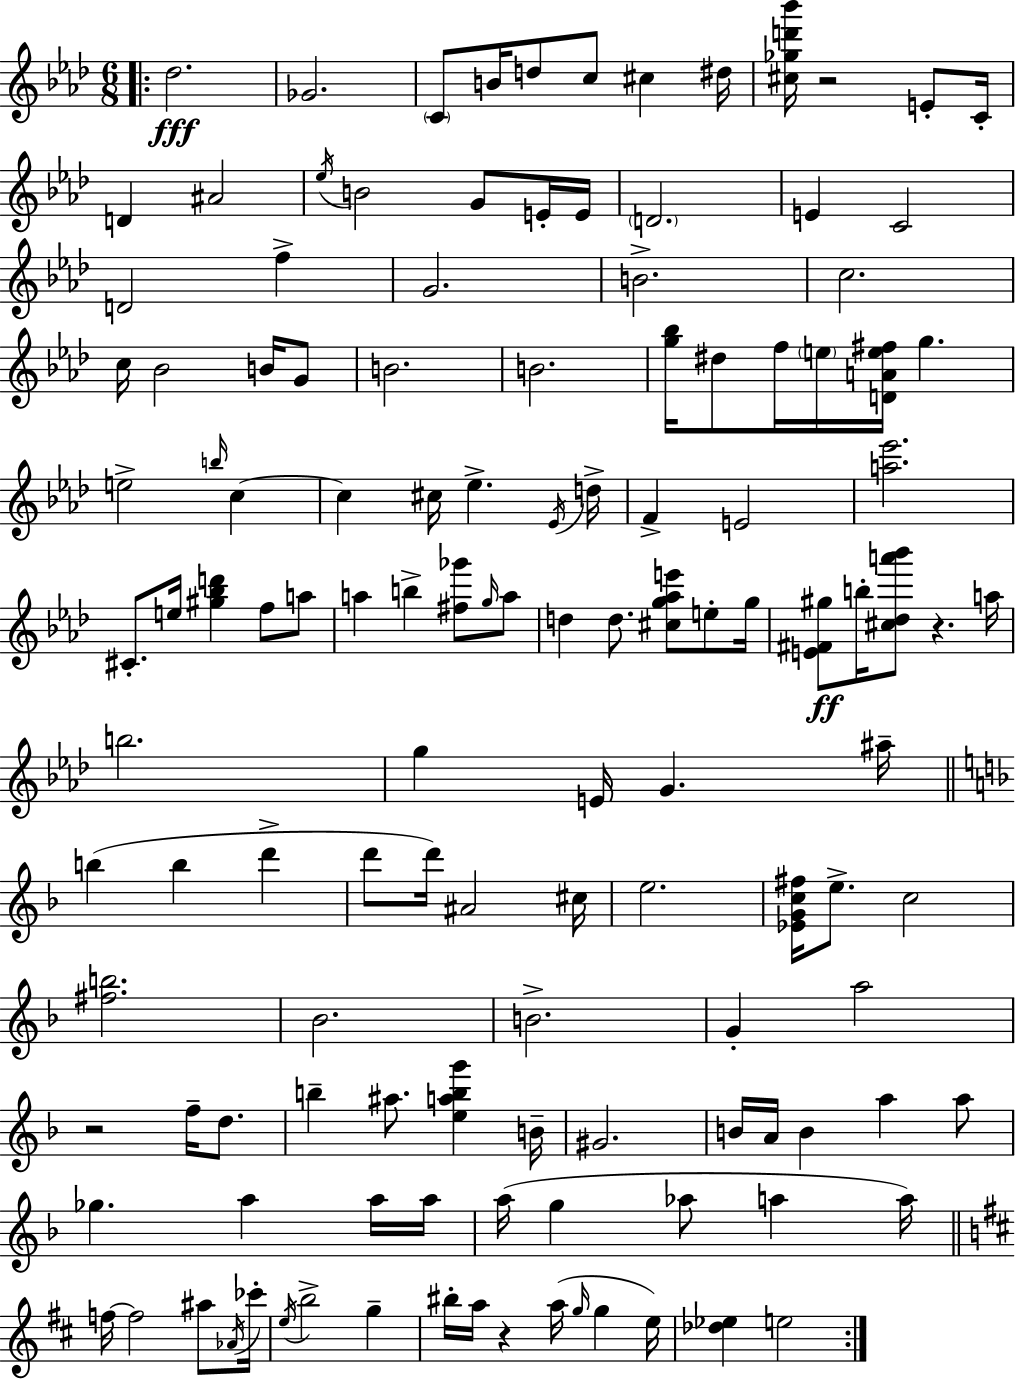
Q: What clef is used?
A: treble